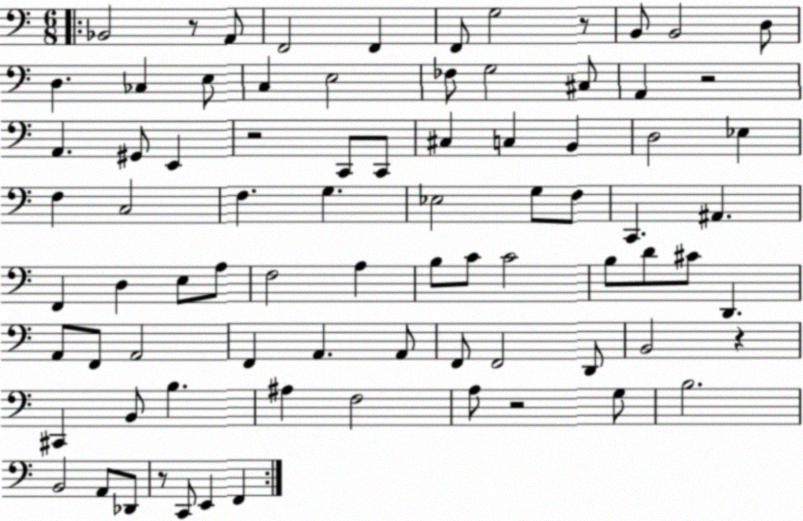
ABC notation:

X:1
T:
M:6/8
L:1/8
K:C clef=bass
|: _B,,4 z A,, | F,,4 F,,2 | F,, G,4 z | B,, B,,4 D, |
D,3 _C,2 E, | C,2 E,4 | _F, G,4 ^C, | A,,2 z4 |
A,,3 ^G,, E,,2 | z4 C,, C,, | ^C,2 =C,2 B,,2 | D,4 _E,2 |
F,2 C,4 | F,3 G,3 | _E,4 G, F, | C,,3 ^A,,3 |
F,,2 D,2 E, A, | F,4 A,2 | B, C C4 | B, D ^C D,,3 |
A,, F,, A,,4 | F,,2 A,,3 A,, | F,, F,,4 D,, | B,,4 z2 |
^C,,2 B,, B,3 | ^A,2 F,4 | A, z4 G, | B,6 |
B,,4 A,, _D,, | z C,, E,,2 F,,2 :|